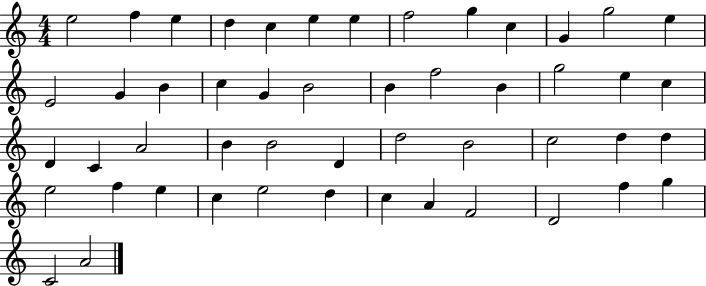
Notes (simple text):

E5/h F5/q E5/q D5/q C5/q E5/q E5/q F5/h G5/q C5/q G4/q G5/h E5/q E4/h G4/q B4/q C5/q G4/q B4/h B4/q F5/h B4/q G5/h E5/q C5/q D4/q C4/q A4/h B4/q B4/h D4/q D5/h B4/h C5/h D5/q D5/q E5/h F5/q E5/q C5/q E5/h D5/q C5/q A4/q F4/h D4/h F5/q G5/q C4/h A4/h